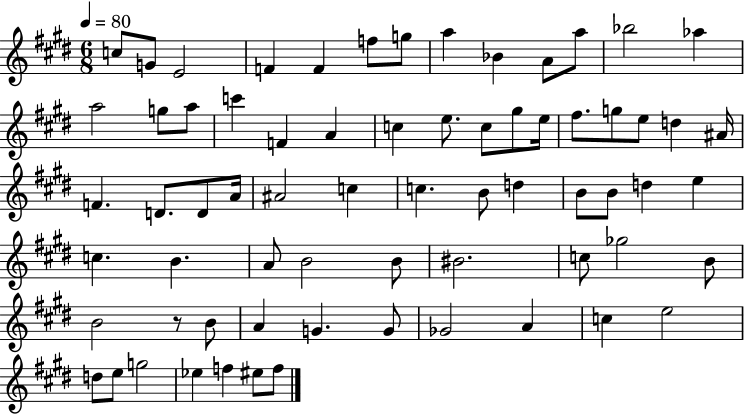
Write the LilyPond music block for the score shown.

{
  \clef treble
  \numericTimeSignature
  \time 6/8
  \key e \major
  \tempo 4 = 80
  c''8 g'8 e'2 | f'4 f'4 f''8 g''8 | a''4 bes'4 a'8 a''8 | bes''2 aes''4 | \break a''2 g''8 a''8 | c'''4 f'4 a'4 | c''4 e''8. c''8 gis''8 e''16 | fis''8. g''8 e''8 d''4 ais'16 | \break f'4. d'8. d'8 a'16 | ais'2 c''4 | c''4. b'8 d''4 | b'8 b'8 d''4 e''4 | \break c''4. b'4. | a'8 b'2 b'8 | bis'2. | c''8 ges''2 b'8 | \break b'2 r8 b'8 | a'4 g'4. g'8 | ges'2 a'4 | c''4 e''2 | \break d''8 e''8 g''2 | ees''4 f''4 eis''8 f''8 | \bar "|."
}